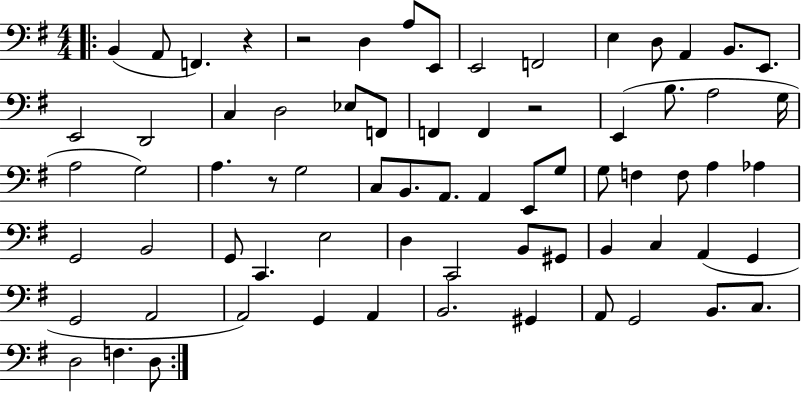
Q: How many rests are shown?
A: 4